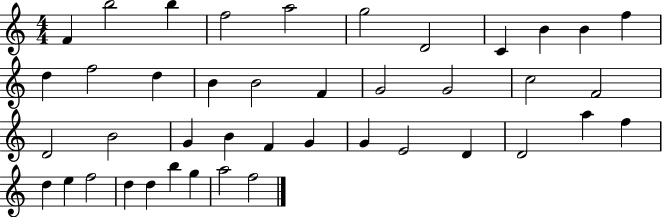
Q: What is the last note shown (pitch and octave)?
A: F5